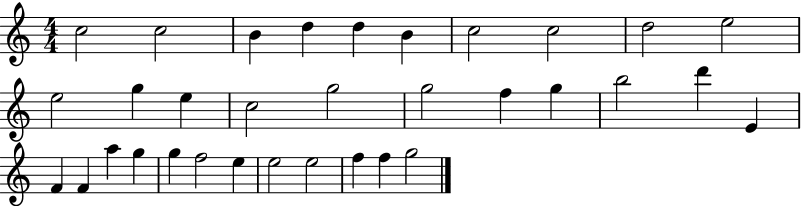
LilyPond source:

{
  \clef treble
  \numericTimeSignature
  \time 4/4
  \key c \major
  c''2 c''2 | b'4 d''4 d''4 b'4 | c''2 c''2 | d''2 e''2 | \break e''2 g''4 e''4 | c''2 g''2 | g''2 f''4 g''4 | b''2 d'''4 e'4 | \break f'4 f'4 a''4 g''4 | g''4 f''2 e''4 | e''2 e''2 | f''4 f''4 g''2 | \break \bar "|."
}